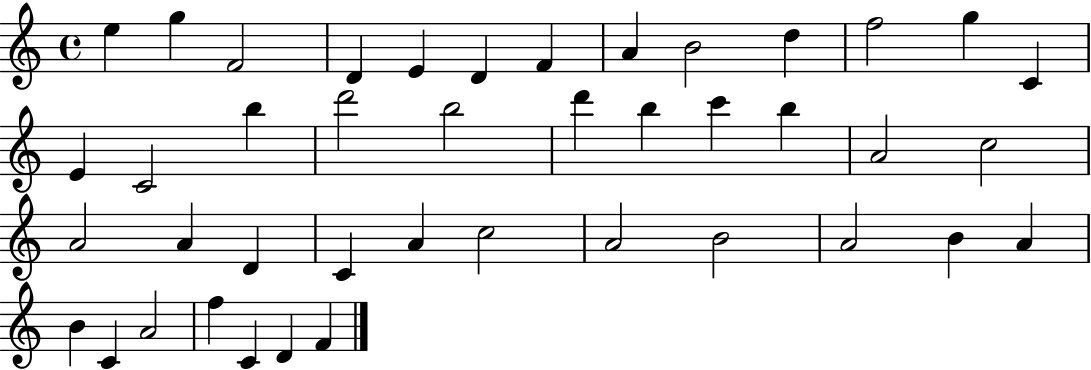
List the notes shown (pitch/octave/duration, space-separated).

E5/q G5/q F4/h D4/q E4/q D4/q F4/q A4/q B4/h D5/q F5/h G5/q C4/q E4/q C4/h B5/q D6/h B5/h D6/q B5/q C6/q B5/q A4/h C5/h A4/h A4/q D4/q C4/q A4/q C5/h A4/h B4/h A4/h B4/q A4/q B4/q C4/q A4/h F5/q C4/q D4/q F4/q